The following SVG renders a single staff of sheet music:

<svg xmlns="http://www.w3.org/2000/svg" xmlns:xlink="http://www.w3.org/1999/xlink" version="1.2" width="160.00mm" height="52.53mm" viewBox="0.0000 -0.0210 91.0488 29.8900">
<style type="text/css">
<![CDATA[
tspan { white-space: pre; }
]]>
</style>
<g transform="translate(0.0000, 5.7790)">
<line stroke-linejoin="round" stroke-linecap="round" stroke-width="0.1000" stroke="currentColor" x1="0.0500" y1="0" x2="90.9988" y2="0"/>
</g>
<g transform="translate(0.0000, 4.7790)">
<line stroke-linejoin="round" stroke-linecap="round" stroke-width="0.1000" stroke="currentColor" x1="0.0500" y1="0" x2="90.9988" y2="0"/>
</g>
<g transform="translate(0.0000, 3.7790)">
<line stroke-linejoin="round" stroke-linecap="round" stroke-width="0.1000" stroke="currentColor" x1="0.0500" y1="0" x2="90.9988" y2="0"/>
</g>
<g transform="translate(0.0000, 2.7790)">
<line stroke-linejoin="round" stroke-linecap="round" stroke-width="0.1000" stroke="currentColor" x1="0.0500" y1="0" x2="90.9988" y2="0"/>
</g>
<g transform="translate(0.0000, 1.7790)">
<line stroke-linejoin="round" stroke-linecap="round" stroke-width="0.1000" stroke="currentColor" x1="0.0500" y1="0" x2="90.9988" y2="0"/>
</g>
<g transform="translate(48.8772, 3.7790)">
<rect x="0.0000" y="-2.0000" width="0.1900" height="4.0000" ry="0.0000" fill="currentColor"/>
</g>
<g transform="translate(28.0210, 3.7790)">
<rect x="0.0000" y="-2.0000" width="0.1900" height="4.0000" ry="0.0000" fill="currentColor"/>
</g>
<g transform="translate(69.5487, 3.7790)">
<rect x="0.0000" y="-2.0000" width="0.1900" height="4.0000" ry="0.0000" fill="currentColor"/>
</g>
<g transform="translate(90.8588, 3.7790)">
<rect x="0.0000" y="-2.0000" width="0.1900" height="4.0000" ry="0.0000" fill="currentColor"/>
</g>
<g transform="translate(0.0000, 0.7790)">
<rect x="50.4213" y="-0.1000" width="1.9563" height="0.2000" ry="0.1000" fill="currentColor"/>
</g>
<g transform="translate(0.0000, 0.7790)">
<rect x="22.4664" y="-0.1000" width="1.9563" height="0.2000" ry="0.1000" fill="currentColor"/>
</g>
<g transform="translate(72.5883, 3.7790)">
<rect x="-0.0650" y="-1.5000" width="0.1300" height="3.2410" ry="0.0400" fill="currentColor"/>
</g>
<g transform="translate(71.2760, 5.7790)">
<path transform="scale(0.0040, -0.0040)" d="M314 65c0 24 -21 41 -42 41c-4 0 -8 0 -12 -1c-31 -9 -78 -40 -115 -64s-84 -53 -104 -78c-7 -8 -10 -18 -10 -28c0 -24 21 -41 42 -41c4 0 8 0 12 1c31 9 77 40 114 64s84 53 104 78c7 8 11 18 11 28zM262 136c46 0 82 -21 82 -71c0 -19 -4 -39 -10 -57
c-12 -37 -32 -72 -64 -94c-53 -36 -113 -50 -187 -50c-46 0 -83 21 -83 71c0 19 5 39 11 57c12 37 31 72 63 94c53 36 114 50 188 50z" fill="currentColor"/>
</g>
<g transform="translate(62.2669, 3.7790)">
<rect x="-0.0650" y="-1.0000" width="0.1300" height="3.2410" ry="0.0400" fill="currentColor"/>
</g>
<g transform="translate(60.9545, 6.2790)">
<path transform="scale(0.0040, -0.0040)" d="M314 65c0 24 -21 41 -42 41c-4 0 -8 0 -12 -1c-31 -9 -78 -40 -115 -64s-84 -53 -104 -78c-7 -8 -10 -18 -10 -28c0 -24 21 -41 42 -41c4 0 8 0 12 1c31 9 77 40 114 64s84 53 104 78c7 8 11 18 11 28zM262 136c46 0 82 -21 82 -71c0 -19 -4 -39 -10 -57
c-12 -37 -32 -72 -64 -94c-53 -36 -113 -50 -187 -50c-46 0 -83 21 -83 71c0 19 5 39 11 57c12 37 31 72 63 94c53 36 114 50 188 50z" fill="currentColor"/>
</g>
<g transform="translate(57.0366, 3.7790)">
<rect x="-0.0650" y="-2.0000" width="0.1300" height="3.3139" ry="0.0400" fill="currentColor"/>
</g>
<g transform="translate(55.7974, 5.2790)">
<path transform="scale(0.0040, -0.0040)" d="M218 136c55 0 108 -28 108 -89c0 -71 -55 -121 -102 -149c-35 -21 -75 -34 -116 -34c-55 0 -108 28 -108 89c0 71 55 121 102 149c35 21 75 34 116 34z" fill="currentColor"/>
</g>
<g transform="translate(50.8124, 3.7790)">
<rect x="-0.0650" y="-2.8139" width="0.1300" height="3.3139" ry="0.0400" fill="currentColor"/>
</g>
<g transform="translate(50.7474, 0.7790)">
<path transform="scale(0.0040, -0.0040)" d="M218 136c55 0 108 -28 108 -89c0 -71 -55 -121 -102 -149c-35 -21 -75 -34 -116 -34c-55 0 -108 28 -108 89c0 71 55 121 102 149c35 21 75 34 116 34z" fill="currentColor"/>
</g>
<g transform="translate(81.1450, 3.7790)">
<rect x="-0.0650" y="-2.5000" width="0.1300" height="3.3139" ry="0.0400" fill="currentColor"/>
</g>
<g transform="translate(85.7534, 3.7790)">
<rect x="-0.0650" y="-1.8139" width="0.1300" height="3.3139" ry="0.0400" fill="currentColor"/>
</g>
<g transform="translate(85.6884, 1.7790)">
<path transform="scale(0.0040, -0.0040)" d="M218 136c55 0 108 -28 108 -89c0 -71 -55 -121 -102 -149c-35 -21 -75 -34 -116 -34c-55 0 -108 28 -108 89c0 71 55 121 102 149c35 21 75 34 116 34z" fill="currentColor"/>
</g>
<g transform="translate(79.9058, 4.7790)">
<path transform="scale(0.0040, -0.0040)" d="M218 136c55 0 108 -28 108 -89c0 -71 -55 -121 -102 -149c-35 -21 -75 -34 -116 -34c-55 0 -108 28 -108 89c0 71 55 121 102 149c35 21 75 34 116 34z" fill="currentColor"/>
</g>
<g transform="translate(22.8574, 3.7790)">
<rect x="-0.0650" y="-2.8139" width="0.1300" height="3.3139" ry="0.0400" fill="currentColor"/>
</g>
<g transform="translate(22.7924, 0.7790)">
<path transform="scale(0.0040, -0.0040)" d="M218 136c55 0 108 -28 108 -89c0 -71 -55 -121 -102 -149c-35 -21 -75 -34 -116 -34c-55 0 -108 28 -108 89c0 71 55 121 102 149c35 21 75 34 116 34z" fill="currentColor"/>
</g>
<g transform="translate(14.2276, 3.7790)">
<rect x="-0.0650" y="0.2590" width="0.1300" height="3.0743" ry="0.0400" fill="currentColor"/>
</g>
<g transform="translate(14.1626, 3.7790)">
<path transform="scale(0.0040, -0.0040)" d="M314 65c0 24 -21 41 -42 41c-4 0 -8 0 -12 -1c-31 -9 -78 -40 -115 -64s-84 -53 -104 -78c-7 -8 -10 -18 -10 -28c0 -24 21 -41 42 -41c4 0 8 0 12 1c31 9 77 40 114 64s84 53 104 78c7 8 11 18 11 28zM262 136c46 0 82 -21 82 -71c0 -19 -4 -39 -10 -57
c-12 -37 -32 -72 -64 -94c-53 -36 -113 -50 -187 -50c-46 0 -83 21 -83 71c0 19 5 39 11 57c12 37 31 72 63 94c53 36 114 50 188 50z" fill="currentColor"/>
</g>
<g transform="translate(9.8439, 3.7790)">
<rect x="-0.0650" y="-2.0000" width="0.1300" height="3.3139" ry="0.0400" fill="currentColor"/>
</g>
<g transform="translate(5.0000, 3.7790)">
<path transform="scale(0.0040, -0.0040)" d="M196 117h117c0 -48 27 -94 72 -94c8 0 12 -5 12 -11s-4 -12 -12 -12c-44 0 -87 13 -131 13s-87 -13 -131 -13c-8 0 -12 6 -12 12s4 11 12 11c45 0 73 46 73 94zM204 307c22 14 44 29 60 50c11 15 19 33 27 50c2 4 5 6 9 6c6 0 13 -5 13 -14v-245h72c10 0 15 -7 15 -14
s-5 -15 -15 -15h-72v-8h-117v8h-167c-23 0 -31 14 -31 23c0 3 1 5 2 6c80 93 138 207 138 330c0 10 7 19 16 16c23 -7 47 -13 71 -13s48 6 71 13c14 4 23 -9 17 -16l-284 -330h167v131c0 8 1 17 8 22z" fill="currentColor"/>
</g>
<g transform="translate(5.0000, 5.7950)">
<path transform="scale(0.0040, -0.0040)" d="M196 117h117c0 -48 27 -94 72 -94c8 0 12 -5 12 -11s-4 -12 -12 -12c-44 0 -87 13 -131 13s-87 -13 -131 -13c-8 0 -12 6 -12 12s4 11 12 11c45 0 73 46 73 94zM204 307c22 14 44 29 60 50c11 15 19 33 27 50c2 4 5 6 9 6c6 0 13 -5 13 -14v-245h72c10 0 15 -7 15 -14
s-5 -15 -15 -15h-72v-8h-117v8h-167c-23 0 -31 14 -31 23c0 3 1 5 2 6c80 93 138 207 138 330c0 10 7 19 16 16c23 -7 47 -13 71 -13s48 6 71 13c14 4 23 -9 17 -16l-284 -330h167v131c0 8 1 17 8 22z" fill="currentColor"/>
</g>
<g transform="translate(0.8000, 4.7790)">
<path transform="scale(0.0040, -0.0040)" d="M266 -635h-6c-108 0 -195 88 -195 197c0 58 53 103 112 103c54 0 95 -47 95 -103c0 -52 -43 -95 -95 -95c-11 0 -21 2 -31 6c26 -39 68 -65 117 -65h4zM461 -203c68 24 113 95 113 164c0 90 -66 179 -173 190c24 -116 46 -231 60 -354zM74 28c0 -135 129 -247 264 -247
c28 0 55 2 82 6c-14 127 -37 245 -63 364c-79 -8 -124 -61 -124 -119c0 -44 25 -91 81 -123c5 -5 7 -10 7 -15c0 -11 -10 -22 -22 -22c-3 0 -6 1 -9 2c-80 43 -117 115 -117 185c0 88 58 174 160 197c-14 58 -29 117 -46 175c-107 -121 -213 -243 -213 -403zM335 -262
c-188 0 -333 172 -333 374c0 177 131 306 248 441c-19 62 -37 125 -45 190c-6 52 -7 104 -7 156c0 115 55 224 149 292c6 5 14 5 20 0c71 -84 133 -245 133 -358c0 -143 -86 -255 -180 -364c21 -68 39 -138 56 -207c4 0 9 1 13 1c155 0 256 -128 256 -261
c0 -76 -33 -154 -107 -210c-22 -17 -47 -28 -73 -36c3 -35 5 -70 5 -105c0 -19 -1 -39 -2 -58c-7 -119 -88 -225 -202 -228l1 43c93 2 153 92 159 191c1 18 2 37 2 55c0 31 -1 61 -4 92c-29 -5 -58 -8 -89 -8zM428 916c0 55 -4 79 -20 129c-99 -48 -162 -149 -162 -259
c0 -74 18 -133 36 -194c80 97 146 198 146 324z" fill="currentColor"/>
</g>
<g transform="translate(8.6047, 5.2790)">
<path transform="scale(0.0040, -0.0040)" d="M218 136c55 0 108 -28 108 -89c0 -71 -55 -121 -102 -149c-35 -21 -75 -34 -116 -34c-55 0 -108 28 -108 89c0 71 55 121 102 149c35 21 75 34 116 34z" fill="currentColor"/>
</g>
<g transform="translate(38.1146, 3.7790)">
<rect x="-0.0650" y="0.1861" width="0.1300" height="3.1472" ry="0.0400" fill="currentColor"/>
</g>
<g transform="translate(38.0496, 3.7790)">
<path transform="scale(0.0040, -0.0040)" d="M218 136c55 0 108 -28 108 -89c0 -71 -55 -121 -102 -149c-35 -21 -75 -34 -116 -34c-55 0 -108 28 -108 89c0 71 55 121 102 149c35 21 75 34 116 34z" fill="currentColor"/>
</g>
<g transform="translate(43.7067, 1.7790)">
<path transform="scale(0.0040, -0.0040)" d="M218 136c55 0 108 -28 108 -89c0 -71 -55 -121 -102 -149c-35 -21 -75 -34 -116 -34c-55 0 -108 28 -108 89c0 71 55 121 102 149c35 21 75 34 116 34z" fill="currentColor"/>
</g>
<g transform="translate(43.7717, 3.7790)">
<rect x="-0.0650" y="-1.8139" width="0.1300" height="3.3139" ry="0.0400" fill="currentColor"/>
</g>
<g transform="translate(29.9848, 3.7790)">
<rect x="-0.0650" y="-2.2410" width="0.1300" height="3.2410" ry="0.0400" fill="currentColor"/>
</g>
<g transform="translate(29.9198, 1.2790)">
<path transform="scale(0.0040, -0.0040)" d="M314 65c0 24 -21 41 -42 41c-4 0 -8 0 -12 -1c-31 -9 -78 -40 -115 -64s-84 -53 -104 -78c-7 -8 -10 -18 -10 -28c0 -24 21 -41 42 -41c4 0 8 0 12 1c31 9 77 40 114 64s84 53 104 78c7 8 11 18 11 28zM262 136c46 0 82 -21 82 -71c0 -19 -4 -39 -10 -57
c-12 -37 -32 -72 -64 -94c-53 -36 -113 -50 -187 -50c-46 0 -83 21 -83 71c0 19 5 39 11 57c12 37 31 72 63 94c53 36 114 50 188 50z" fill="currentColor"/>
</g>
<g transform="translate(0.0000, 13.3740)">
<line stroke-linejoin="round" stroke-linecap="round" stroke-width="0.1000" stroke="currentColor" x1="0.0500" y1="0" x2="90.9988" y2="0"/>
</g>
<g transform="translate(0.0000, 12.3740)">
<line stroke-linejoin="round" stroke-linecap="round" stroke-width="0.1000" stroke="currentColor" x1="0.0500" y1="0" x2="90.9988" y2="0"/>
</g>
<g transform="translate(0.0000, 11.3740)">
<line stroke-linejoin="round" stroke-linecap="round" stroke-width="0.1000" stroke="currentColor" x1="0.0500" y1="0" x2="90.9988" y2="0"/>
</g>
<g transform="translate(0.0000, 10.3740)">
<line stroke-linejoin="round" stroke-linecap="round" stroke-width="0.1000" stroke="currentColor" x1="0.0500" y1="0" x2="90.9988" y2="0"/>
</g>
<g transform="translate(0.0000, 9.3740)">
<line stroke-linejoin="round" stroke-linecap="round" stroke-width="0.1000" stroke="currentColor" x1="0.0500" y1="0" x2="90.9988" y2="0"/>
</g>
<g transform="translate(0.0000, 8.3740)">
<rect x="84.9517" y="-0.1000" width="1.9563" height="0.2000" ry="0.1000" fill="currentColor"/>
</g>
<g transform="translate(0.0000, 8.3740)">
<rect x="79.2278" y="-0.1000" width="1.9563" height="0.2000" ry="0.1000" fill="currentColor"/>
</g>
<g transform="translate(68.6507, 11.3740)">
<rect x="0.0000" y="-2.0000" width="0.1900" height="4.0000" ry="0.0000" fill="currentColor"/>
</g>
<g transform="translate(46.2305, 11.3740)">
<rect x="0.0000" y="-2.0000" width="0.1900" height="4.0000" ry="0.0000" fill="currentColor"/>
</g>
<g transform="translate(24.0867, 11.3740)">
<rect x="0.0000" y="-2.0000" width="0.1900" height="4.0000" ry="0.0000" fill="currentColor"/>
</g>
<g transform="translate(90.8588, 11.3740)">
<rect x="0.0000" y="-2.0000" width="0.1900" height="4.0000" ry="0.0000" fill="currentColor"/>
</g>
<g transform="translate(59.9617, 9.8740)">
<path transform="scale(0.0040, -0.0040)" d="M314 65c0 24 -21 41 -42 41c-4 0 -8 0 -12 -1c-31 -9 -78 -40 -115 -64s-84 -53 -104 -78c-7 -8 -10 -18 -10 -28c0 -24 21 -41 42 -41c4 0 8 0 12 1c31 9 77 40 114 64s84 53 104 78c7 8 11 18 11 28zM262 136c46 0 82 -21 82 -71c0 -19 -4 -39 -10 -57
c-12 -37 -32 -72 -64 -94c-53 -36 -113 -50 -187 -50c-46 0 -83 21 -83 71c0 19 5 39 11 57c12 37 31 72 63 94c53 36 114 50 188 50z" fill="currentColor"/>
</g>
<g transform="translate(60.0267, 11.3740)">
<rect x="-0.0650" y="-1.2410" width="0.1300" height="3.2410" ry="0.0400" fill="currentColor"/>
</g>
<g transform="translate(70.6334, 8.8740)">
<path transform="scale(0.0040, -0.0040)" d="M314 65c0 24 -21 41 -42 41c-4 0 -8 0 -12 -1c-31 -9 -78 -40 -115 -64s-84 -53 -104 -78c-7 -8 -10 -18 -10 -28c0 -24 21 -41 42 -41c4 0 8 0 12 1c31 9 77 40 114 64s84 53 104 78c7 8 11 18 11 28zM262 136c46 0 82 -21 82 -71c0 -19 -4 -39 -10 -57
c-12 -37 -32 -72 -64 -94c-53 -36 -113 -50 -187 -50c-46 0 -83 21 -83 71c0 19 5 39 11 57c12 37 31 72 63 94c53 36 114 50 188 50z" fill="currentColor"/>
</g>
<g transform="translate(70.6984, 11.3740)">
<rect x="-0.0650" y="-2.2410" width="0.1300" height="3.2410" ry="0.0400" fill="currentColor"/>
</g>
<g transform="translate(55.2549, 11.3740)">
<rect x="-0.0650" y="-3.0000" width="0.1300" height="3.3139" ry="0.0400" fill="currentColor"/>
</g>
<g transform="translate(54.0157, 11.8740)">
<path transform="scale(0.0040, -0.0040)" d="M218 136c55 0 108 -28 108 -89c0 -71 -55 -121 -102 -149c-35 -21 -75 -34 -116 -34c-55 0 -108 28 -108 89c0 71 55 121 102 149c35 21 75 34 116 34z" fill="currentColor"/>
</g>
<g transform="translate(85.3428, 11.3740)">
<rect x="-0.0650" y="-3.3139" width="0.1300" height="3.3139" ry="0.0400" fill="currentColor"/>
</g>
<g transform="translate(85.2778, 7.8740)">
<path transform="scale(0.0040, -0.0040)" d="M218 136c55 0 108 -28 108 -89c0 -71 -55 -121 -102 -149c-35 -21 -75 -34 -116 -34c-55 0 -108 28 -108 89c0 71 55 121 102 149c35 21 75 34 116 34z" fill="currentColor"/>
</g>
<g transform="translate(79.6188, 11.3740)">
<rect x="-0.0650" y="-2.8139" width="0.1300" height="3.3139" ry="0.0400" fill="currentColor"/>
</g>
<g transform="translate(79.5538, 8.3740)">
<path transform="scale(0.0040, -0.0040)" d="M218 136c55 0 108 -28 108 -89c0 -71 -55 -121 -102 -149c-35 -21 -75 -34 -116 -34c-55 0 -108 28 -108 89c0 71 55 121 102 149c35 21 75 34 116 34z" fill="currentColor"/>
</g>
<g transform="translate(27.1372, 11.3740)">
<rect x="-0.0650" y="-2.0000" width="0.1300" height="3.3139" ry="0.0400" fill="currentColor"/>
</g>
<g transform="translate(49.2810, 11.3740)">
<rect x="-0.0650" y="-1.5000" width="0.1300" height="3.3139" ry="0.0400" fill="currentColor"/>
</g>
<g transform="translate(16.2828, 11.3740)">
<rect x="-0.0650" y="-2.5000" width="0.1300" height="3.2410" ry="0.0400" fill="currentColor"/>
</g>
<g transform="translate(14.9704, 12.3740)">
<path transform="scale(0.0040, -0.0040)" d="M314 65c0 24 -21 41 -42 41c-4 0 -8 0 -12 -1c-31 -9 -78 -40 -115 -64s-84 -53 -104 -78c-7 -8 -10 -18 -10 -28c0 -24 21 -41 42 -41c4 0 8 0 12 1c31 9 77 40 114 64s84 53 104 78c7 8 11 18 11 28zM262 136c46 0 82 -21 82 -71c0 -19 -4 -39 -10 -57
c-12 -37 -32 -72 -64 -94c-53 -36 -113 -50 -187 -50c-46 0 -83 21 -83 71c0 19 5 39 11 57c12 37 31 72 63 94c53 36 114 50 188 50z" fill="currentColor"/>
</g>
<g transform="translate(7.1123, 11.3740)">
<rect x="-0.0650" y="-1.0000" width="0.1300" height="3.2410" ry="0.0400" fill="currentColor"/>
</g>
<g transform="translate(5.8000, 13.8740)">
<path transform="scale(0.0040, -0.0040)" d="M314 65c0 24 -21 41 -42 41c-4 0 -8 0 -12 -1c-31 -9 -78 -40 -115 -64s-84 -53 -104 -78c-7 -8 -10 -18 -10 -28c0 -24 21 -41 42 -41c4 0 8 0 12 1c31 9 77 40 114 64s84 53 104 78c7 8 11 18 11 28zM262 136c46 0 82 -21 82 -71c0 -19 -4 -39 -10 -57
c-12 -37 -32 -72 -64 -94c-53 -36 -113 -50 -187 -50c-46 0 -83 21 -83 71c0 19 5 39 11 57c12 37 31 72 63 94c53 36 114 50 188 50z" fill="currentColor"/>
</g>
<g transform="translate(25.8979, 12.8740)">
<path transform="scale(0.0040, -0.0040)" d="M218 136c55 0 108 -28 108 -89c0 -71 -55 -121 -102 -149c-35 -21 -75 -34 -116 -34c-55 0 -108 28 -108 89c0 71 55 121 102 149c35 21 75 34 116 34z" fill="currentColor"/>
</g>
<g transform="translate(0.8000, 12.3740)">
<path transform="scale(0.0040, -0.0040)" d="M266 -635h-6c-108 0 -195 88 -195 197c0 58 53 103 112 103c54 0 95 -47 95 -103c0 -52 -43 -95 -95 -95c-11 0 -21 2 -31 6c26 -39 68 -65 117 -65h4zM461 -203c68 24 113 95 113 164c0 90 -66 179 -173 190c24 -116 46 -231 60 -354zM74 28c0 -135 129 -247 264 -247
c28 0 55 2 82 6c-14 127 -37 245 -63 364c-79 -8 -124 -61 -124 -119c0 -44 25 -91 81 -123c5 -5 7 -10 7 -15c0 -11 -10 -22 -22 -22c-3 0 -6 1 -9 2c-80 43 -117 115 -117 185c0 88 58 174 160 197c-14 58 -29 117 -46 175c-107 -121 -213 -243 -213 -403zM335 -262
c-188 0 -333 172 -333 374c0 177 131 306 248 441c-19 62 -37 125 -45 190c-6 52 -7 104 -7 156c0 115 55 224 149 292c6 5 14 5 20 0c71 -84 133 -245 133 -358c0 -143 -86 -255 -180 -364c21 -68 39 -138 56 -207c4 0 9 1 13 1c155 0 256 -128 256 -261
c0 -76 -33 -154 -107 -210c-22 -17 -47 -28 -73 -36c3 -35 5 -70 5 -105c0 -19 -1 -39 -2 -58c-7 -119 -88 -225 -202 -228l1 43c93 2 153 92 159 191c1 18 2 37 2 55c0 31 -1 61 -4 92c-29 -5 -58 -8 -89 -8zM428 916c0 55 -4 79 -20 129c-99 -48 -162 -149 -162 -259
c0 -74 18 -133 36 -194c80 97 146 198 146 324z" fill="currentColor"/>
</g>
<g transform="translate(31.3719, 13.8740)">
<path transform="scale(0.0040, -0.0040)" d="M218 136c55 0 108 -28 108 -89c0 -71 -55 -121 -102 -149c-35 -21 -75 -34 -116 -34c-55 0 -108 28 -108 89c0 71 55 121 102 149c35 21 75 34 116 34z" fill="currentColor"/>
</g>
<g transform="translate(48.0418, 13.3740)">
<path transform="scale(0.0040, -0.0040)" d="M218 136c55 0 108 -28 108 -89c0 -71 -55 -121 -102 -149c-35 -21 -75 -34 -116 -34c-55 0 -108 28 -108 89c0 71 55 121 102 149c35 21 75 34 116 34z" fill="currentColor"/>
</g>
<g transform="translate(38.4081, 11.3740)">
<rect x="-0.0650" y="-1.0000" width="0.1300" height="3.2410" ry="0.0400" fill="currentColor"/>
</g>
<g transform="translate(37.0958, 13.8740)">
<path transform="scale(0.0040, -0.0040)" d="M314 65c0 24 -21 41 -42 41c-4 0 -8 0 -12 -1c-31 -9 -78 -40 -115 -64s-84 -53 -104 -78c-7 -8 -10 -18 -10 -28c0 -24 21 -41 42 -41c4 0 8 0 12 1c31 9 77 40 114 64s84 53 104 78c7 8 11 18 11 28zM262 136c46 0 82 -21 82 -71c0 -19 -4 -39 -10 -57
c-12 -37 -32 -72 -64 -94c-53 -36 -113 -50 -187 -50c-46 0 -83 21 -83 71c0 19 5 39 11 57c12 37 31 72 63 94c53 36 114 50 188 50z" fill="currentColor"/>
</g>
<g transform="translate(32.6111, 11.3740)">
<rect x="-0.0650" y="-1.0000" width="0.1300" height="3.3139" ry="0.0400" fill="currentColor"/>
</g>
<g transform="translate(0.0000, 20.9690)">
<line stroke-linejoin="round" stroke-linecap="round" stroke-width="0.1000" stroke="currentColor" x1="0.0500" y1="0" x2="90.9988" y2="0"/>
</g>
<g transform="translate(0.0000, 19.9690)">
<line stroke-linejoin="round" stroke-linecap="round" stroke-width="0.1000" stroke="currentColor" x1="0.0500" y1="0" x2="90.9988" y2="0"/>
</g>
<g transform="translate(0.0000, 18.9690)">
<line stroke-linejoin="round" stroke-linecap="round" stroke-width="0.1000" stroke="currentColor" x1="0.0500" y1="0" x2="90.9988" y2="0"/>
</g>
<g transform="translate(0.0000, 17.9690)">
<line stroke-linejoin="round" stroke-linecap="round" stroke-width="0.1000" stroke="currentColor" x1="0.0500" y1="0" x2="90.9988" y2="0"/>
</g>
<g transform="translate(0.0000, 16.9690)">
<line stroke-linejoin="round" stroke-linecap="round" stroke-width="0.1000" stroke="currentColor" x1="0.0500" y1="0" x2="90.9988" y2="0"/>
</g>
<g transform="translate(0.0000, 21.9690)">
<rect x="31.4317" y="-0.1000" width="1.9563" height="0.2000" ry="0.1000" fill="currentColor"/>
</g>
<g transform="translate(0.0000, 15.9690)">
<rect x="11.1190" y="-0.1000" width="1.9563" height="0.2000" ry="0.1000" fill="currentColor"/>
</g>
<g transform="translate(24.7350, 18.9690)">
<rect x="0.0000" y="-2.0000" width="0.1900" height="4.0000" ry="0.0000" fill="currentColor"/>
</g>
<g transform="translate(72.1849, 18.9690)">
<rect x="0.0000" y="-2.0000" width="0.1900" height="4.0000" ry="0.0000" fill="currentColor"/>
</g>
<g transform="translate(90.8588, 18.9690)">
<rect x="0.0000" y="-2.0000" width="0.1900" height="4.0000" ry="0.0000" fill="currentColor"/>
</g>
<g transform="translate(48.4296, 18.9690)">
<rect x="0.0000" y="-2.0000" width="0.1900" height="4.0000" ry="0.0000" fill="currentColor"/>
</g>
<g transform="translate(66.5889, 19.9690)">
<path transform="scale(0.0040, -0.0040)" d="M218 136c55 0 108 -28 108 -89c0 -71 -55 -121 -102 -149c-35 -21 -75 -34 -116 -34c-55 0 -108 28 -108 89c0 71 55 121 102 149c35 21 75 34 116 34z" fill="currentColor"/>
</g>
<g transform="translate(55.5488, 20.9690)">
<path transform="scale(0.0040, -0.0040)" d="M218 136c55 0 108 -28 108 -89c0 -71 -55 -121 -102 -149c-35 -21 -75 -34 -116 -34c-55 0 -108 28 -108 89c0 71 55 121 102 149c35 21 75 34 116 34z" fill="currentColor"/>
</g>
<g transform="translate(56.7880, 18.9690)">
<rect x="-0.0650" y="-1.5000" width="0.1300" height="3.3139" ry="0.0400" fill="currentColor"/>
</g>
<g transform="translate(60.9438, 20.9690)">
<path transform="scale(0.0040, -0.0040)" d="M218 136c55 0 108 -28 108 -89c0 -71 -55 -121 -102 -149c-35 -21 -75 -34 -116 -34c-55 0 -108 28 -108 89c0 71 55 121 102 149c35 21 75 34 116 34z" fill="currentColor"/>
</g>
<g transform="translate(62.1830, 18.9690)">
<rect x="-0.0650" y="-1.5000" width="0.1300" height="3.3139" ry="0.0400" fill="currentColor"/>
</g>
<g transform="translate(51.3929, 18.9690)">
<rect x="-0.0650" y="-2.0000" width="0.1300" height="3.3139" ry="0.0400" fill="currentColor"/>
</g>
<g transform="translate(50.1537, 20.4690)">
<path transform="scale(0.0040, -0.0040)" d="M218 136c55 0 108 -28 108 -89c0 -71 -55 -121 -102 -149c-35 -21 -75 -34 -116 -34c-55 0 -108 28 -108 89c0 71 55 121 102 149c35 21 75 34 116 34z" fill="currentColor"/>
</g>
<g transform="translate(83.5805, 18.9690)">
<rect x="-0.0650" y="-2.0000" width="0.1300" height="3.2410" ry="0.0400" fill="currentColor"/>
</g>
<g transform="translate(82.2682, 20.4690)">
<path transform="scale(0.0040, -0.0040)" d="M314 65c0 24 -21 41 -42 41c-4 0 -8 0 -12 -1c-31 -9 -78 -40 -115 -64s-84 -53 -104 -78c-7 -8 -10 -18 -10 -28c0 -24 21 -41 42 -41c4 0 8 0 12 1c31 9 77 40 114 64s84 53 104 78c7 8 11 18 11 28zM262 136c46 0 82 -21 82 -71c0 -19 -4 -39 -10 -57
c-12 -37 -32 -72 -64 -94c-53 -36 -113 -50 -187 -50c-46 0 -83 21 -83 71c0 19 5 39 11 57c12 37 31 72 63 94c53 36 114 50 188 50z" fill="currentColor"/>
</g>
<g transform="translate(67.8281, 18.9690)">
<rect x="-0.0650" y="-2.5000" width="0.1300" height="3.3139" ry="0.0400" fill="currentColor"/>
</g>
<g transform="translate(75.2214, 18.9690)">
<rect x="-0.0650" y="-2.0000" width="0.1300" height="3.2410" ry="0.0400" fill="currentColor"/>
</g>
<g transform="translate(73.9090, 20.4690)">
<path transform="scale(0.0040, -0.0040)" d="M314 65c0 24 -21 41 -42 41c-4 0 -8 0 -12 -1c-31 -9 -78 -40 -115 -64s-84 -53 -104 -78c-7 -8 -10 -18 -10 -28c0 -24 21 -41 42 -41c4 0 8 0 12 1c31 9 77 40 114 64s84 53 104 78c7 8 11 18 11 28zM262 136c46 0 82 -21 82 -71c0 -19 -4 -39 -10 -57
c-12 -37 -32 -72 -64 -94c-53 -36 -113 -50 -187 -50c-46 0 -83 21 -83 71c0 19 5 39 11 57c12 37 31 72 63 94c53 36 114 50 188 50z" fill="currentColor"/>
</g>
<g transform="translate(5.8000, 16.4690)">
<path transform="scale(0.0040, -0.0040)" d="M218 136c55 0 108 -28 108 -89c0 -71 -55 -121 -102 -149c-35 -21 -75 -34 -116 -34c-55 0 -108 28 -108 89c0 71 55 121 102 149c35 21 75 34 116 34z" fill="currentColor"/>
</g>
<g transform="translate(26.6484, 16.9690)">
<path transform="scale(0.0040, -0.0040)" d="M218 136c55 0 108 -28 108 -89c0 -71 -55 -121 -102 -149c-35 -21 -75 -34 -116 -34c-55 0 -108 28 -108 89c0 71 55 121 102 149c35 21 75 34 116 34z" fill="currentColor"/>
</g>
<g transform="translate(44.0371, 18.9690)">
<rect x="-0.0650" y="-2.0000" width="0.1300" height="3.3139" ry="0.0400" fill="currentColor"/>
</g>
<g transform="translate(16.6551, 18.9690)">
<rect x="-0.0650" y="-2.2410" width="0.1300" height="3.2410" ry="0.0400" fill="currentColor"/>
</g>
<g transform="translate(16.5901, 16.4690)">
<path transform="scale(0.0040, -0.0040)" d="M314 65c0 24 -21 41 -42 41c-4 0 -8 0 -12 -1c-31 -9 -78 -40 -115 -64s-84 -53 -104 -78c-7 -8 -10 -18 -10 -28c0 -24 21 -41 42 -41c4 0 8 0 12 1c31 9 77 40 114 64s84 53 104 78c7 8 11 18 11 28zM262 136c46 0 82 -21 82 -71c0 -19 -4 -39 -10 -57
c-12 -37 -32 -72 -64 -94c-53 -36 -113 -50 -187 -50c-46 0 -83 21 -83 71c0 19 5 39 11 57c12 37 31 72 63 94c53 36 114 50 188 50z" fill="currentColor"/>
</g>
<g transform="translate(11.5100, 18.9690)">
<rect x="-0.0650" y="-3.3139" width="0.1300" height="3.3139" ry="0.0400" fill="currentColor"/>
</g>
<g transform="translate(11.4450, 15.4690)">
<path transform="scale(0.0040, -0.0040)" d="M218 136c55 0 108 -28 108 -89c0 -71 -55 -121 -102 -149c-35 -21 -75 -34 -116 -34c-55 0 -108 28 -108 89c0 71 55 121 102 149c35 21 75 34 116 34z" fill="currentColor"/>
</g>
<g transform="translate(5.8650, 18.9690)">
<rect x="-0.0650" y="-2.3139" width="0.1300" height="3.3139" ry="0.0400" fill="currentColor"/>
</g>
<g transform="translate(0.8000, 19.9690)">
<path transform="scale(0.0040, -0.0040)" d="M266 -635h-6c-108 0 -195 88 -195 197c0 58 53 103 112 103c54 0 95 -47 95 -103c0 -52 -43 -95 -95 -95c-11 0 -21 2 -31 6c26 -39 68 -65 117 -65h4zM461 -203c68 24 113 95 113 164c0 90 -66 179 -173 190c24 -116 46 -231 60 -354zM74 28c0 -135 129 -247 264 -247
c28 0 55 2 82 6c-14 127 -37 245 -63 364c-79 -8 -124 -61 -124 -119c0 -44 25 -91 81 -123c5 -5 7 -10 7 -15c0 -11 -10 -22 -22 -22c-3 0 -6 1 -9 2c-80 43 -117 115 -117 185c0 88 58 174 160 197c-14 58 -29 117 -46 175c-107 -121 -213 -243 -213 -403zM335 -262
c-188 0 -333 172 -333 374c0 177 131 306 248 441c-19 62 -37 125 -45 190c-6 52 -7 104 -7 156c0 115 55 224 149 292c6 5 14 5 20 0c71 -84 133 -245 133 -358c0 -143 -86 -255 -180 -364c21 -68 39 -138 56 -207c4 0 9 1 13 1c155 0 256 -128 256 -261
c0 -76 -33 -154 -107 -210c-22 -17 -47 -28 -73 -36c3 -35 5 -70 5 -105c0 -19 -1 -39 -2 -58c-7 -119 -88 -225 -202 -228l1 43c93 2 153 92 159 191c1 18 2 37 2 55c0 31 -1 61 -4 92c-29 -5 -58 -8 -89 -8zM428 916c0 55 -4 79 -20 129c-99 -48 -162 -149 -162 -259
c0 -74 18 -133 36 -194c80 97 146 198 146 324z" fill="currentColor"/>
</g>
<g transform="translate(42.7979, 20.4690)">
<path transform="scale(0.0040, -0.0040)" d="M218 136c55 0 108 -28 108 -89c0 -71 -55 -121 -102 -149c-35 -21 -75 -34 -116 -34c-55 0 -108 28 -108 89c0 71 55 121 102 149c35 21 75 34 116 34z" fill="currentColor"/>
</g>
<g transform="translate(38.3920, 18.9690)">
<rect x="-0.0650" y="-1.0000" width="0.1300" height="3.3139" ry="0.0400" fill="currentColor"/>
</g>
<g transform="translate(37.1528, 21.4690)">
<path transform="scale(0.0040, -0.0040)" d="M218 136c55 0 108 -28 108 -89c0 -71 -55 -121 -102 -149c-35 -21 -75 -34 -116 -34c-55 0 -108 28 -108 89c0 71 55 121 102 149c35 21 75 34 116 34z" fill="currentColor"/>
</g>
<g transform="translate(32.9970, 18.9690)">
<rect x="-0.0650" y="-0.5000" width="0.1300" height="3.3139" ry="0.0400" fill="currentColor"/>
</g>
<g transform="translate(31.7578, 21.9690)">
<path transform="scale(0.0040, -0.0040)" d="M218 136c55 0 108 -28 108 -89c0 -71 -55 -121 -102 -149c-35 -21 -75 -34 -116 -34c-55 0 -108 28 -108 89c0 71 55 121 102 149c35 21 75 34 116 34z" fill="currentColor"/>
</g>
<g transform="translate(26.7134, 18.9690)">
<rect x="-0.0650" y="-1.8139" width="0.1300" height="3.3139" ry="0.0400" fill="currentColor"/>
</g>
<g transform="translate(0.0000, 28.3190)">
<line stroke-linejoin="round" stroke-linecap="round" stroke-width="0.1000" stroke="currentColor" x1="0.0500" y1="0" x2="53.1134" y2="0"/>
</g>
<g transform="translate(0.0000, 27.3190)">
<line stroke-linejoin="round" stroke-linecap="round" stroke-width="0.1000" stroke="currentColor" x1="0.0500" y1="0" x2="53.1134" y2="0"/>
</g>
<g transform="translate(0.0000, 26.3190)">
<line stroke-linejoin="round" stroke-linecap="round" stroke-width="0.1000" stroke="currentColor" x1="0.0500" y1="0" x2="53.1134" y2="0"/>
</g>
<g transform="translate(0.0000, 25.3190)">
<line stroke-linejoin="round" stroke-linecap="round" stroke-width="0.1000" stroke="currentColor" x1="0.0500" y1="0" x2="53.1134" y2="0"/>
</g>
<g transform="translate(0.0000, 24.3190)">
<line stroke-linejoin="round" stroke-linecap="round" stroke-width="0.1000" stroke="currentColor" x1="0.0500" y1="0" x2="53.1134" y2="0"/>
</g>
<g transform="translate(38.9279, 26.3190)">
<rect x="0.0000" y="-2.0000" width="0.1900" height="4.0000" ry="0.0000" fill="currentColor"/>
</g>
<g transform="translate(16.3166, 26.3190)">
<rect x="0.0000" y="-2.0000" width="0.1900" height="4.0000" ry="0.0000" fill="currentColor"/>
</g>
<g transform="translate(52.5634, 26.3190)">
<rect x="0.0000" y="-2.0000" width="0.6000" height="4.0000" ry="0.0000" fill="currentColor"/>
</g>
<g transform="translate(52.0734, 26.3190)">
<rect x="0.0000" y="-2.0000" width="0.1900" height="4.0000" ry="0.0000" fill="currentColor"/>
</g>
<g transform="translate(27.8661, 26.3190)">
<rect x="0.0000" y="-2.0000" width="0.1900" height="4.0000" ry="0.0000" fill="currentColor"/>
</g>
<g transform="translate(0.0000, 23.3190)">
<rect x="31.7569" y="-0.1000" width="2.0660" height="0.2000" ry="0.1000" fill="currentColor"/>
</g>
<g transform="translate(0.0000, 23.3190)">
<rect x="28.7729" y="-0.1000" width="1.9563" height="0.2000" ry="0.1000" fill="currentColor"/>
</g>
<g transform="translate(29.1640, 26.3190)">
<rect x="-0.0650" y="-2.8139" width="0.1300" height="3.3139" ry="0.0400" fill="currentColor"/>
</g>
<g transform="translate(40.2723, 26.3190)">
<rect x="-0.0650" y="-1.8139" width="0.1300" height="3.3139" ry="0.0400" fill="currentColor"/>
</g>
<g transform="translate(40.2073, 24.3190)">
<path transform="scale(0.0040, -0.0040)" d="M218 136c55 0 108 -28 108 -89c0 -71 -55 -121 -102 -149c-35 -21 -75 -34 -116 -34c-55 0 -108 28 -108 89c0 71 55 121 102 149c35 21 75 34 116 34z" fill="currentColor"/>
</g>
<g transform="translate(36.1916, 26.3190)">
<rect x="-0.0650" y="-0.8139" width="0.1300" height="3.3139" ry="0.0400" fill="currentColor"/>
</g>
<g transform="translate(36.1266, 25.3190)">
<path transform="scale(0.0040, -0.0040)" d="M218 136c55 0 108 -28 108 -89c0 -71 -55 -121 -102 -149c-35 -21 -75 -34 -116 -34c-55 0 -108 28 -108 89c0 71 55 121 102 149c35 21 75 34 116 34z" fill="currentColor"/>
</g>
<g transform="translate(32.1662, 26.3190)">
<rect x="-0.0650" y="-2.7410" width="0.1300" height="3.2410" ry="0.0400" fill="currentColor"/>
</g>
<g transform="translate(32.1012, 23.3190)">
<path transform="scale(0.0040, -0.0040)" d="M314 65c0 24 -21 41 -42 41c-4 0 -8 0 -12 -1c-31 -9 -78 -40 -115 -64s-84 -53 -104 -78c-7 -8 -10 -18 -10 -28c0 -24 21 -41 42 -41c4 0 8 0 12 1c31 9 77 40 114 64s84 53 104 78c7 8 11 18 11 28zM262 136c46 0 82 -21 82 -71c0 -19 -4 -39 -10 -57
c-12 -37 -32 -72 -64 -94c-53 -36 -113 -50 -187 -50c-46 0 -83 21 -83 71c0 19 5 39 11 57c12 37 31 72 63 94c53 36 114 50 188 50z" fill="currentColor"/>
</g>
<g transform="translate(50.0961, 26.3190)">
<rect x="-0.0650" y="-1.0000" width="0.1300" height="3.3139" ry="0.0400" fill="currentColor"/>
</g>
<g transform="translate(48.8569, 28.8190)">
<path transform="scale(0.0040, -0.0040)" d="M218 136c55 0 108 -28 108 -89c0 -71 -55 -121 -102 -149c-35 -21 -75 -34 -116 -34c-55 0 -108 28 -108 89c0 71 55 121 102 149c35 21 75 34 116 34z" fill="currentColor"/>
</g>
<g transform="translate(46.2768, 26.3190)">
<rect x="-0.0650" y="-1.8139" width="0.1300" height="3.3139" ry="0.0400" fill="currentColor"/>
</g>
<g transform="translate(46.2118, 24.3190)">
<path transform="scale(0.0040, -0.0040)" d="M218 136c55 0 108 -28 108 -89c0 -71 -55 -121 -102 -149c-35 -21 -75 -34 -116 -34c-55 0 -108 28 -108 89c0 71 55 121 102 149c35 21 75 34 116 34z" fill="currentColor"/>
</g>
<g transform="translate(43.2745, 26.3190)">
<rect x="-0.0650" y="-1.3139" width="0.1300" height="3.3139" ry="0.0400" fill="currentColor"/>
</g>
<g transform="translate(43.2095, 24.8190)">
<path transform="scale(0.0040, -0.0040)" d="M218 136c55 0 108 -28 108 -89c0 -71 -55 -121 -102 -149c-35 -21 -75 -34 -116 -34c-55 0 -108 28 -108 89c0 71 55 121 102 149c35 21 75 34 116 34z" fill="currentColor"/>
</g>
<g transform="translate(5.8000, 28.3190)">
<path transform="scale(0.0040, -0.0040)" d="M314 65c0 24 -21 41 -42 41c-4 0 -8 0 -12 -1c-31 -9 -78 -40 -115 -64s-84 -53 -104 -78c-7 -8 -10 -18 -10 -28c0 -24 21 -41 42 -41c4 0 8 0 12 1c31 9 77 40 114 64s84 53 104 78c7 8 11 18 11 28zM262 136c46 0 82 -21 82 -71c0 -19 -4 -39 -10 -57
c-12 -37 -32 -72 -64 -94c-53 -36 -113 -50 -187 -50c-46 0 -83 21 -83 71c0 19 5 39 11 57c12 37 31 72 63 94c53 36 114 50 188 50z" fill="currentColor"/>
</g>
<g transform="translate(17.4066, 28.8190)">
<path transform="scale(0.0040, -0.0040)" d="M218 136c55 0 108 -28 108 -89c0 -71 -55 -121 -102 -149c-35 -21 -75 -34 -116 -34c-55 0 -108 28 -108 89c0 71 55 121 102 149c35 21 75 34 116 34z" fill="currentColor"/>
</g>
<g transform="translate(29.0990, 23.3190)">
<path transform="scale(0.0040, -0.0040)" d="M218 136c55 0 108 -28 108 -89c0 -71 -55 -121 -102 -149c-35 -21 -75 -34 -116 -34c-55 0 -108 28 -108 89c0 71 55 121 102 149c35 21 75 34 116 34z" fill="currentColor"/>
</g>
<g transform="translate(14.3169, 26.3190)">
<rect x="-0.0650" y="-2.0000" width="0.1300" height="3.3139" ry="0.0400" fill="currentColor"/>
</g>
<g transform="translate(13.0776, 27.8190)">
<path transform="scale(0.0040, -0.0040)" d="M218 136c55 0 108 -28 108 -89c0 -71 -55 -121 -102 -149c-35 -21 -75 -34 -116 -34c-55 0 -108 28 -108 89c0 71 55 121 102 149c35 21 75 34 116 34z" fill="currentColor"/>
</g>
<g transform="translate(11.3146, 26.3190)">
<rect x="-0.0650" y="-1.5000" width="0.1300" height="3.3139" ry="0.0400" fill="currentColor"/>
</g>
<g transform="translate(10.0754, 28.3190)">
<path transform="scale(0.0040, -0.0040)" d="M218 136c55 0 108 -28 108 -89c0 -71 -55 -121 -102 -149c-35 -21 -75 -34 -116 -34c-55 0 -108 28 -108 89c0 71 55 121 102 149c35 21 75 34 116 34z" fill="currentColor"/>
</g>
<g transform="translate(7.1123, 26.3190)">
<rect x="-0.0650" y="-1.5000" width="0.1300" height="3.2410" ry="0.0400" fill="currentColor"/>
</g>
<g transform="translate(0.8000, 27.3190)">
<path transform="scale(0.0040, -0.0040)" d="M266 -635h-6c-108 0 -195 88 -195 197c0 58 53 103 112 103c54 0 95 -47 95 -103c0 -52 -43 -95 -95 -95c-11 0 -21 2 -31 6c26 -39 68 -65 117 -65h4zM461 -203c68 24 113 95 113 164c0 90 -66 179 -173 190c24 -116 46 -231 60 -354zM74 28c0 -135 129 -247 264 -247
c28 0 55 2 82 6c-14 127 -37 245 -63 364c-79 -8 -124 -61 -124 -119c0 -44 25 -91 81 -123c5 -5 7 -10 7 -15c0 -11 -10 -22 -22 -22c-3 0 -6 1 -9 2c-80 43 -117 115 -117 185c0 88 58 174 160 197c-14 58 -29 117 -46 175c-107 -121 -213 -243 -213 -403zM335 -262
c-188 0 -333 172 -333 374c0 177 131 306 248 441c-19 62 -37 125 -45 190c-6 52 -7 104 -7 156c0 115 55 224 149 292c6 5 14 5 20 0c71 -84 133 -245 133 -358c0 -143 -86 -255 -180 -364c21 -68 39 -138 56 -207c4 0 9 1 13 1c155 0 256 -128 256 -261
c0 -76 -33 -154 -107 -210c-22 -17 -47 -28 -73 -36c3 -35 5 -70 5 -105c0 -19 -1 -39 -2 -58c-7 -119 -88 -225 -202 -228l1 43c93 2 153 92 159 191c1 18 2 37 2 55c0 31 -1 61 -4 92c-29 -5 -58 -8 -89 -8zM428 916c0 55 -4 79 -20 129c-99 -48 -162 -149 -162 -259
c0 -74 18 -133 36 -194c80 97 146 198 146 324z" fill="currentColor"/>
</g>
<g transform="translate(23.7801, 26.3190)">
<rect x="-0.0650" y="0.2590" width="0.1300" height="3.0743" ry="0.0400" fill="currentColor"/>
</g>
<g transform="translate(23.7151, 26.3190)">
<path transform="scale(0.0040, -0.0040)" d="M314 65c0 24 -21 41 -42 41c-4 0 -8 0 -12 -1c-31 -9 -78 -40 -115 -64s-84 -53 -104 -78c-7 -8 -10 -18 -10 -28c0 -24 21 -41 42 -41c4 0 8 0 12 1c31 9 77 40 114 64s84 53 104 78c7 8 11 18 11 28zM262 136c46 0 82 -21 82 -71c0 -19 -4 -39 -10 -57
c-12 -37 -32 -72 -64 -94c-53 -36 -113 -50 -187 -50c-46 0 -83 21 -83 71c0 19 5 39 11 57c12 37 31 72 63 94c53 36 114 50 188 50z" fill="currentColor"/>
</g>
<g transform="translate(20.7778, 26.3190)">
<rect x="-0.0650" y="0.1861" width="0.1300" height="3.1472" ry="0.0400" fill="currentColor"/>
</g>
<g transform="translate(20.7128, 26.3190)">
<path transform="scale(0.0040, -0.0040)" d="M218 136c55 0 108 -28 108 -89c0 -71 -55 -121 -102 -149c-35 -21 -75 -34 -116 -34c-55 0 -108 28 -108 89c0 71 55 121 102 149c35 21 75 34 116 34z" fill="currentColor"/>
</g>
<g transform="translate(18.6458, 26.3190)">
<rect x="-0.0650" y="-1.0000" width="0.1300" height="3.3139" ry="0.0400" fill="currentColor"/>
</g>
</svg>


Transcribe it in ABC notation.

X:1
T:
M:4/4
L:1/8
K:C
F2 B4 a2 | g4 B2 f2 | a2 F2 D4 | E4 G2 f2 |
D4 G4 | F2 D2 D4 | E2 A2 e4 | g4 a2 b2 |
g2 b2 g4 | f2 C2 D2 F2 | F2 E2 E2 G2 | F4 F4 |
E4 E2 F2 | D2 B2 B4 | a2 a4 d2 | f2 e2 f2 D2 |]